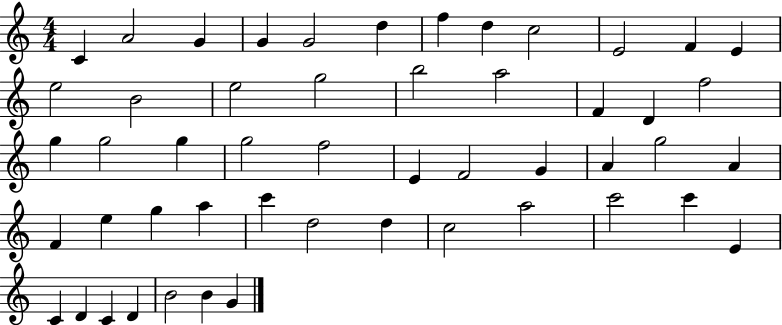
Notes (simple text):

C4/q A4/h G4/q G4/q G4/h D5/q F5/q D5/q C5/h E4/h F4/q E4/q E5/h B4/h E5/h G5/h B5/h A5/h F4/q D4/q F5/h G5/q G5/h G5/q G5/h F5/h E4/q F4/h G4/q A4/q G5/h A4/q F4/q E5/q G5/q A5/q C6/q D5/h D5/q C5/h A5/h C6/h C6/q E4/q C4/q D4/q C4/q D4/q B4/h B4/q G4/q